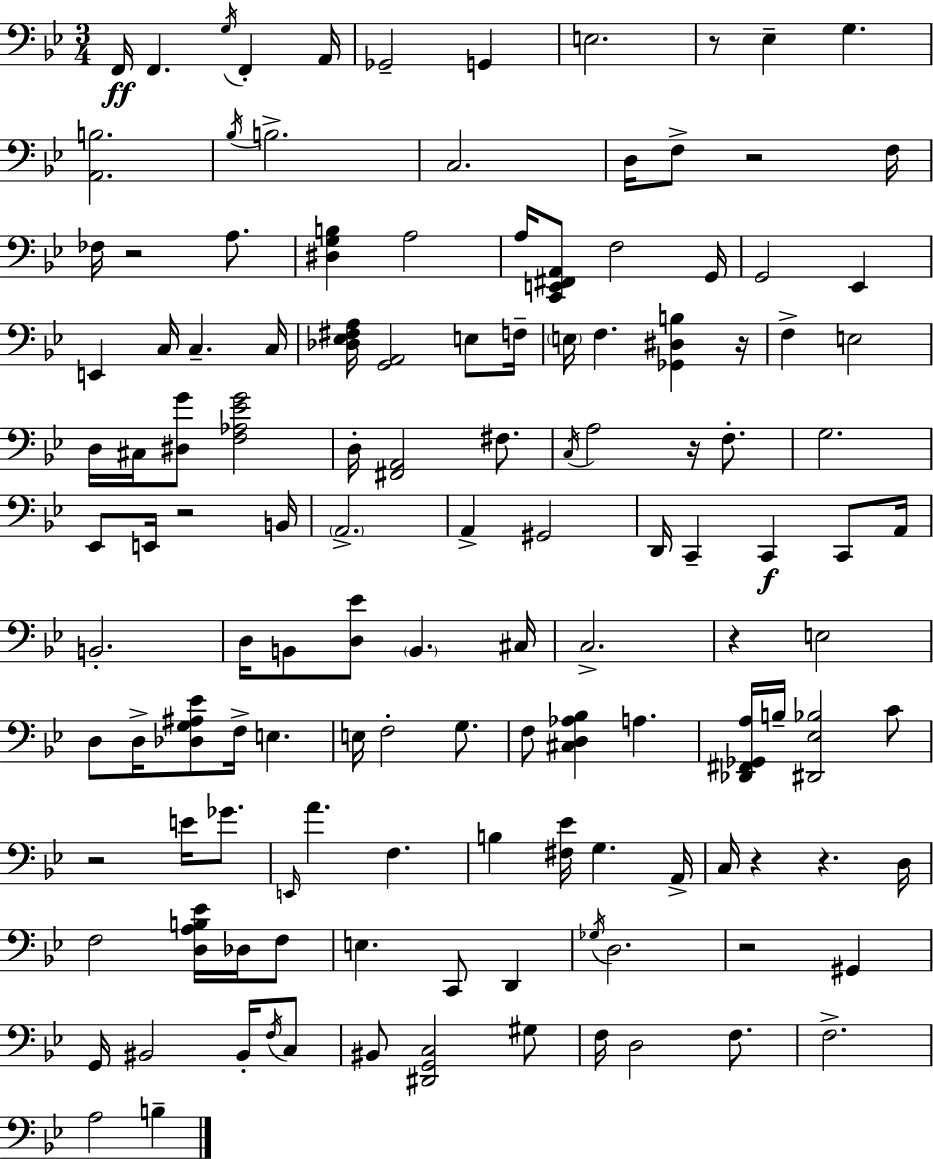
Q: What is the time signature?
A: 3/4